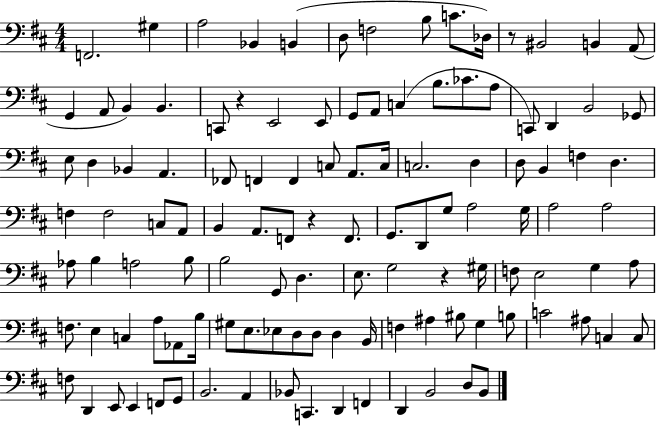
{
  \clef bass
  \numericTimeSignature
  \time 4/4
  \key d \major
  f,2. gis4 | a2 bes,4 b,4( | d8 f2 b8 c'8. des16) | r8 bis,2 b,4 a,8( | \break g,4 a,8 b,4) b,4. | c,8 r4 e,2 e,8 | g,8 a,8 c4( b8. ces'8. a8 | c,8) d,4 b,2 ges,8 | \break e8 d4 bes,4 a,4. | fes,8 f,4 f,4 c8 a,8. c16 | c2. d4 | d8 b,4 f4 d4. | \break f4 f2 c8 a,8 | b,4 a,8. f,8 r4 f,8. | g,8. d,8 g8 a2 g16 | a2 a2 | \break aes8 b4 a2 b8 | b2 g,8 d4. | e8. g2 r4 gis16 | f8 e2 g4 a8 | \break f8. e4 c4 a8 aes,8 b16 | gis8 e8. ees8 d8 d8 d4 b,16 | f4 ais4 bis8 g4 b8 | c'2 ais8 c4 c8 | \break f8 d,4 e,8 e,4 f,8 g,8 | b,2. a,4 | bes,8 c,4. d,4 f,4 | d,4 b,2 d8 b,8 | \break \bar "|."
}